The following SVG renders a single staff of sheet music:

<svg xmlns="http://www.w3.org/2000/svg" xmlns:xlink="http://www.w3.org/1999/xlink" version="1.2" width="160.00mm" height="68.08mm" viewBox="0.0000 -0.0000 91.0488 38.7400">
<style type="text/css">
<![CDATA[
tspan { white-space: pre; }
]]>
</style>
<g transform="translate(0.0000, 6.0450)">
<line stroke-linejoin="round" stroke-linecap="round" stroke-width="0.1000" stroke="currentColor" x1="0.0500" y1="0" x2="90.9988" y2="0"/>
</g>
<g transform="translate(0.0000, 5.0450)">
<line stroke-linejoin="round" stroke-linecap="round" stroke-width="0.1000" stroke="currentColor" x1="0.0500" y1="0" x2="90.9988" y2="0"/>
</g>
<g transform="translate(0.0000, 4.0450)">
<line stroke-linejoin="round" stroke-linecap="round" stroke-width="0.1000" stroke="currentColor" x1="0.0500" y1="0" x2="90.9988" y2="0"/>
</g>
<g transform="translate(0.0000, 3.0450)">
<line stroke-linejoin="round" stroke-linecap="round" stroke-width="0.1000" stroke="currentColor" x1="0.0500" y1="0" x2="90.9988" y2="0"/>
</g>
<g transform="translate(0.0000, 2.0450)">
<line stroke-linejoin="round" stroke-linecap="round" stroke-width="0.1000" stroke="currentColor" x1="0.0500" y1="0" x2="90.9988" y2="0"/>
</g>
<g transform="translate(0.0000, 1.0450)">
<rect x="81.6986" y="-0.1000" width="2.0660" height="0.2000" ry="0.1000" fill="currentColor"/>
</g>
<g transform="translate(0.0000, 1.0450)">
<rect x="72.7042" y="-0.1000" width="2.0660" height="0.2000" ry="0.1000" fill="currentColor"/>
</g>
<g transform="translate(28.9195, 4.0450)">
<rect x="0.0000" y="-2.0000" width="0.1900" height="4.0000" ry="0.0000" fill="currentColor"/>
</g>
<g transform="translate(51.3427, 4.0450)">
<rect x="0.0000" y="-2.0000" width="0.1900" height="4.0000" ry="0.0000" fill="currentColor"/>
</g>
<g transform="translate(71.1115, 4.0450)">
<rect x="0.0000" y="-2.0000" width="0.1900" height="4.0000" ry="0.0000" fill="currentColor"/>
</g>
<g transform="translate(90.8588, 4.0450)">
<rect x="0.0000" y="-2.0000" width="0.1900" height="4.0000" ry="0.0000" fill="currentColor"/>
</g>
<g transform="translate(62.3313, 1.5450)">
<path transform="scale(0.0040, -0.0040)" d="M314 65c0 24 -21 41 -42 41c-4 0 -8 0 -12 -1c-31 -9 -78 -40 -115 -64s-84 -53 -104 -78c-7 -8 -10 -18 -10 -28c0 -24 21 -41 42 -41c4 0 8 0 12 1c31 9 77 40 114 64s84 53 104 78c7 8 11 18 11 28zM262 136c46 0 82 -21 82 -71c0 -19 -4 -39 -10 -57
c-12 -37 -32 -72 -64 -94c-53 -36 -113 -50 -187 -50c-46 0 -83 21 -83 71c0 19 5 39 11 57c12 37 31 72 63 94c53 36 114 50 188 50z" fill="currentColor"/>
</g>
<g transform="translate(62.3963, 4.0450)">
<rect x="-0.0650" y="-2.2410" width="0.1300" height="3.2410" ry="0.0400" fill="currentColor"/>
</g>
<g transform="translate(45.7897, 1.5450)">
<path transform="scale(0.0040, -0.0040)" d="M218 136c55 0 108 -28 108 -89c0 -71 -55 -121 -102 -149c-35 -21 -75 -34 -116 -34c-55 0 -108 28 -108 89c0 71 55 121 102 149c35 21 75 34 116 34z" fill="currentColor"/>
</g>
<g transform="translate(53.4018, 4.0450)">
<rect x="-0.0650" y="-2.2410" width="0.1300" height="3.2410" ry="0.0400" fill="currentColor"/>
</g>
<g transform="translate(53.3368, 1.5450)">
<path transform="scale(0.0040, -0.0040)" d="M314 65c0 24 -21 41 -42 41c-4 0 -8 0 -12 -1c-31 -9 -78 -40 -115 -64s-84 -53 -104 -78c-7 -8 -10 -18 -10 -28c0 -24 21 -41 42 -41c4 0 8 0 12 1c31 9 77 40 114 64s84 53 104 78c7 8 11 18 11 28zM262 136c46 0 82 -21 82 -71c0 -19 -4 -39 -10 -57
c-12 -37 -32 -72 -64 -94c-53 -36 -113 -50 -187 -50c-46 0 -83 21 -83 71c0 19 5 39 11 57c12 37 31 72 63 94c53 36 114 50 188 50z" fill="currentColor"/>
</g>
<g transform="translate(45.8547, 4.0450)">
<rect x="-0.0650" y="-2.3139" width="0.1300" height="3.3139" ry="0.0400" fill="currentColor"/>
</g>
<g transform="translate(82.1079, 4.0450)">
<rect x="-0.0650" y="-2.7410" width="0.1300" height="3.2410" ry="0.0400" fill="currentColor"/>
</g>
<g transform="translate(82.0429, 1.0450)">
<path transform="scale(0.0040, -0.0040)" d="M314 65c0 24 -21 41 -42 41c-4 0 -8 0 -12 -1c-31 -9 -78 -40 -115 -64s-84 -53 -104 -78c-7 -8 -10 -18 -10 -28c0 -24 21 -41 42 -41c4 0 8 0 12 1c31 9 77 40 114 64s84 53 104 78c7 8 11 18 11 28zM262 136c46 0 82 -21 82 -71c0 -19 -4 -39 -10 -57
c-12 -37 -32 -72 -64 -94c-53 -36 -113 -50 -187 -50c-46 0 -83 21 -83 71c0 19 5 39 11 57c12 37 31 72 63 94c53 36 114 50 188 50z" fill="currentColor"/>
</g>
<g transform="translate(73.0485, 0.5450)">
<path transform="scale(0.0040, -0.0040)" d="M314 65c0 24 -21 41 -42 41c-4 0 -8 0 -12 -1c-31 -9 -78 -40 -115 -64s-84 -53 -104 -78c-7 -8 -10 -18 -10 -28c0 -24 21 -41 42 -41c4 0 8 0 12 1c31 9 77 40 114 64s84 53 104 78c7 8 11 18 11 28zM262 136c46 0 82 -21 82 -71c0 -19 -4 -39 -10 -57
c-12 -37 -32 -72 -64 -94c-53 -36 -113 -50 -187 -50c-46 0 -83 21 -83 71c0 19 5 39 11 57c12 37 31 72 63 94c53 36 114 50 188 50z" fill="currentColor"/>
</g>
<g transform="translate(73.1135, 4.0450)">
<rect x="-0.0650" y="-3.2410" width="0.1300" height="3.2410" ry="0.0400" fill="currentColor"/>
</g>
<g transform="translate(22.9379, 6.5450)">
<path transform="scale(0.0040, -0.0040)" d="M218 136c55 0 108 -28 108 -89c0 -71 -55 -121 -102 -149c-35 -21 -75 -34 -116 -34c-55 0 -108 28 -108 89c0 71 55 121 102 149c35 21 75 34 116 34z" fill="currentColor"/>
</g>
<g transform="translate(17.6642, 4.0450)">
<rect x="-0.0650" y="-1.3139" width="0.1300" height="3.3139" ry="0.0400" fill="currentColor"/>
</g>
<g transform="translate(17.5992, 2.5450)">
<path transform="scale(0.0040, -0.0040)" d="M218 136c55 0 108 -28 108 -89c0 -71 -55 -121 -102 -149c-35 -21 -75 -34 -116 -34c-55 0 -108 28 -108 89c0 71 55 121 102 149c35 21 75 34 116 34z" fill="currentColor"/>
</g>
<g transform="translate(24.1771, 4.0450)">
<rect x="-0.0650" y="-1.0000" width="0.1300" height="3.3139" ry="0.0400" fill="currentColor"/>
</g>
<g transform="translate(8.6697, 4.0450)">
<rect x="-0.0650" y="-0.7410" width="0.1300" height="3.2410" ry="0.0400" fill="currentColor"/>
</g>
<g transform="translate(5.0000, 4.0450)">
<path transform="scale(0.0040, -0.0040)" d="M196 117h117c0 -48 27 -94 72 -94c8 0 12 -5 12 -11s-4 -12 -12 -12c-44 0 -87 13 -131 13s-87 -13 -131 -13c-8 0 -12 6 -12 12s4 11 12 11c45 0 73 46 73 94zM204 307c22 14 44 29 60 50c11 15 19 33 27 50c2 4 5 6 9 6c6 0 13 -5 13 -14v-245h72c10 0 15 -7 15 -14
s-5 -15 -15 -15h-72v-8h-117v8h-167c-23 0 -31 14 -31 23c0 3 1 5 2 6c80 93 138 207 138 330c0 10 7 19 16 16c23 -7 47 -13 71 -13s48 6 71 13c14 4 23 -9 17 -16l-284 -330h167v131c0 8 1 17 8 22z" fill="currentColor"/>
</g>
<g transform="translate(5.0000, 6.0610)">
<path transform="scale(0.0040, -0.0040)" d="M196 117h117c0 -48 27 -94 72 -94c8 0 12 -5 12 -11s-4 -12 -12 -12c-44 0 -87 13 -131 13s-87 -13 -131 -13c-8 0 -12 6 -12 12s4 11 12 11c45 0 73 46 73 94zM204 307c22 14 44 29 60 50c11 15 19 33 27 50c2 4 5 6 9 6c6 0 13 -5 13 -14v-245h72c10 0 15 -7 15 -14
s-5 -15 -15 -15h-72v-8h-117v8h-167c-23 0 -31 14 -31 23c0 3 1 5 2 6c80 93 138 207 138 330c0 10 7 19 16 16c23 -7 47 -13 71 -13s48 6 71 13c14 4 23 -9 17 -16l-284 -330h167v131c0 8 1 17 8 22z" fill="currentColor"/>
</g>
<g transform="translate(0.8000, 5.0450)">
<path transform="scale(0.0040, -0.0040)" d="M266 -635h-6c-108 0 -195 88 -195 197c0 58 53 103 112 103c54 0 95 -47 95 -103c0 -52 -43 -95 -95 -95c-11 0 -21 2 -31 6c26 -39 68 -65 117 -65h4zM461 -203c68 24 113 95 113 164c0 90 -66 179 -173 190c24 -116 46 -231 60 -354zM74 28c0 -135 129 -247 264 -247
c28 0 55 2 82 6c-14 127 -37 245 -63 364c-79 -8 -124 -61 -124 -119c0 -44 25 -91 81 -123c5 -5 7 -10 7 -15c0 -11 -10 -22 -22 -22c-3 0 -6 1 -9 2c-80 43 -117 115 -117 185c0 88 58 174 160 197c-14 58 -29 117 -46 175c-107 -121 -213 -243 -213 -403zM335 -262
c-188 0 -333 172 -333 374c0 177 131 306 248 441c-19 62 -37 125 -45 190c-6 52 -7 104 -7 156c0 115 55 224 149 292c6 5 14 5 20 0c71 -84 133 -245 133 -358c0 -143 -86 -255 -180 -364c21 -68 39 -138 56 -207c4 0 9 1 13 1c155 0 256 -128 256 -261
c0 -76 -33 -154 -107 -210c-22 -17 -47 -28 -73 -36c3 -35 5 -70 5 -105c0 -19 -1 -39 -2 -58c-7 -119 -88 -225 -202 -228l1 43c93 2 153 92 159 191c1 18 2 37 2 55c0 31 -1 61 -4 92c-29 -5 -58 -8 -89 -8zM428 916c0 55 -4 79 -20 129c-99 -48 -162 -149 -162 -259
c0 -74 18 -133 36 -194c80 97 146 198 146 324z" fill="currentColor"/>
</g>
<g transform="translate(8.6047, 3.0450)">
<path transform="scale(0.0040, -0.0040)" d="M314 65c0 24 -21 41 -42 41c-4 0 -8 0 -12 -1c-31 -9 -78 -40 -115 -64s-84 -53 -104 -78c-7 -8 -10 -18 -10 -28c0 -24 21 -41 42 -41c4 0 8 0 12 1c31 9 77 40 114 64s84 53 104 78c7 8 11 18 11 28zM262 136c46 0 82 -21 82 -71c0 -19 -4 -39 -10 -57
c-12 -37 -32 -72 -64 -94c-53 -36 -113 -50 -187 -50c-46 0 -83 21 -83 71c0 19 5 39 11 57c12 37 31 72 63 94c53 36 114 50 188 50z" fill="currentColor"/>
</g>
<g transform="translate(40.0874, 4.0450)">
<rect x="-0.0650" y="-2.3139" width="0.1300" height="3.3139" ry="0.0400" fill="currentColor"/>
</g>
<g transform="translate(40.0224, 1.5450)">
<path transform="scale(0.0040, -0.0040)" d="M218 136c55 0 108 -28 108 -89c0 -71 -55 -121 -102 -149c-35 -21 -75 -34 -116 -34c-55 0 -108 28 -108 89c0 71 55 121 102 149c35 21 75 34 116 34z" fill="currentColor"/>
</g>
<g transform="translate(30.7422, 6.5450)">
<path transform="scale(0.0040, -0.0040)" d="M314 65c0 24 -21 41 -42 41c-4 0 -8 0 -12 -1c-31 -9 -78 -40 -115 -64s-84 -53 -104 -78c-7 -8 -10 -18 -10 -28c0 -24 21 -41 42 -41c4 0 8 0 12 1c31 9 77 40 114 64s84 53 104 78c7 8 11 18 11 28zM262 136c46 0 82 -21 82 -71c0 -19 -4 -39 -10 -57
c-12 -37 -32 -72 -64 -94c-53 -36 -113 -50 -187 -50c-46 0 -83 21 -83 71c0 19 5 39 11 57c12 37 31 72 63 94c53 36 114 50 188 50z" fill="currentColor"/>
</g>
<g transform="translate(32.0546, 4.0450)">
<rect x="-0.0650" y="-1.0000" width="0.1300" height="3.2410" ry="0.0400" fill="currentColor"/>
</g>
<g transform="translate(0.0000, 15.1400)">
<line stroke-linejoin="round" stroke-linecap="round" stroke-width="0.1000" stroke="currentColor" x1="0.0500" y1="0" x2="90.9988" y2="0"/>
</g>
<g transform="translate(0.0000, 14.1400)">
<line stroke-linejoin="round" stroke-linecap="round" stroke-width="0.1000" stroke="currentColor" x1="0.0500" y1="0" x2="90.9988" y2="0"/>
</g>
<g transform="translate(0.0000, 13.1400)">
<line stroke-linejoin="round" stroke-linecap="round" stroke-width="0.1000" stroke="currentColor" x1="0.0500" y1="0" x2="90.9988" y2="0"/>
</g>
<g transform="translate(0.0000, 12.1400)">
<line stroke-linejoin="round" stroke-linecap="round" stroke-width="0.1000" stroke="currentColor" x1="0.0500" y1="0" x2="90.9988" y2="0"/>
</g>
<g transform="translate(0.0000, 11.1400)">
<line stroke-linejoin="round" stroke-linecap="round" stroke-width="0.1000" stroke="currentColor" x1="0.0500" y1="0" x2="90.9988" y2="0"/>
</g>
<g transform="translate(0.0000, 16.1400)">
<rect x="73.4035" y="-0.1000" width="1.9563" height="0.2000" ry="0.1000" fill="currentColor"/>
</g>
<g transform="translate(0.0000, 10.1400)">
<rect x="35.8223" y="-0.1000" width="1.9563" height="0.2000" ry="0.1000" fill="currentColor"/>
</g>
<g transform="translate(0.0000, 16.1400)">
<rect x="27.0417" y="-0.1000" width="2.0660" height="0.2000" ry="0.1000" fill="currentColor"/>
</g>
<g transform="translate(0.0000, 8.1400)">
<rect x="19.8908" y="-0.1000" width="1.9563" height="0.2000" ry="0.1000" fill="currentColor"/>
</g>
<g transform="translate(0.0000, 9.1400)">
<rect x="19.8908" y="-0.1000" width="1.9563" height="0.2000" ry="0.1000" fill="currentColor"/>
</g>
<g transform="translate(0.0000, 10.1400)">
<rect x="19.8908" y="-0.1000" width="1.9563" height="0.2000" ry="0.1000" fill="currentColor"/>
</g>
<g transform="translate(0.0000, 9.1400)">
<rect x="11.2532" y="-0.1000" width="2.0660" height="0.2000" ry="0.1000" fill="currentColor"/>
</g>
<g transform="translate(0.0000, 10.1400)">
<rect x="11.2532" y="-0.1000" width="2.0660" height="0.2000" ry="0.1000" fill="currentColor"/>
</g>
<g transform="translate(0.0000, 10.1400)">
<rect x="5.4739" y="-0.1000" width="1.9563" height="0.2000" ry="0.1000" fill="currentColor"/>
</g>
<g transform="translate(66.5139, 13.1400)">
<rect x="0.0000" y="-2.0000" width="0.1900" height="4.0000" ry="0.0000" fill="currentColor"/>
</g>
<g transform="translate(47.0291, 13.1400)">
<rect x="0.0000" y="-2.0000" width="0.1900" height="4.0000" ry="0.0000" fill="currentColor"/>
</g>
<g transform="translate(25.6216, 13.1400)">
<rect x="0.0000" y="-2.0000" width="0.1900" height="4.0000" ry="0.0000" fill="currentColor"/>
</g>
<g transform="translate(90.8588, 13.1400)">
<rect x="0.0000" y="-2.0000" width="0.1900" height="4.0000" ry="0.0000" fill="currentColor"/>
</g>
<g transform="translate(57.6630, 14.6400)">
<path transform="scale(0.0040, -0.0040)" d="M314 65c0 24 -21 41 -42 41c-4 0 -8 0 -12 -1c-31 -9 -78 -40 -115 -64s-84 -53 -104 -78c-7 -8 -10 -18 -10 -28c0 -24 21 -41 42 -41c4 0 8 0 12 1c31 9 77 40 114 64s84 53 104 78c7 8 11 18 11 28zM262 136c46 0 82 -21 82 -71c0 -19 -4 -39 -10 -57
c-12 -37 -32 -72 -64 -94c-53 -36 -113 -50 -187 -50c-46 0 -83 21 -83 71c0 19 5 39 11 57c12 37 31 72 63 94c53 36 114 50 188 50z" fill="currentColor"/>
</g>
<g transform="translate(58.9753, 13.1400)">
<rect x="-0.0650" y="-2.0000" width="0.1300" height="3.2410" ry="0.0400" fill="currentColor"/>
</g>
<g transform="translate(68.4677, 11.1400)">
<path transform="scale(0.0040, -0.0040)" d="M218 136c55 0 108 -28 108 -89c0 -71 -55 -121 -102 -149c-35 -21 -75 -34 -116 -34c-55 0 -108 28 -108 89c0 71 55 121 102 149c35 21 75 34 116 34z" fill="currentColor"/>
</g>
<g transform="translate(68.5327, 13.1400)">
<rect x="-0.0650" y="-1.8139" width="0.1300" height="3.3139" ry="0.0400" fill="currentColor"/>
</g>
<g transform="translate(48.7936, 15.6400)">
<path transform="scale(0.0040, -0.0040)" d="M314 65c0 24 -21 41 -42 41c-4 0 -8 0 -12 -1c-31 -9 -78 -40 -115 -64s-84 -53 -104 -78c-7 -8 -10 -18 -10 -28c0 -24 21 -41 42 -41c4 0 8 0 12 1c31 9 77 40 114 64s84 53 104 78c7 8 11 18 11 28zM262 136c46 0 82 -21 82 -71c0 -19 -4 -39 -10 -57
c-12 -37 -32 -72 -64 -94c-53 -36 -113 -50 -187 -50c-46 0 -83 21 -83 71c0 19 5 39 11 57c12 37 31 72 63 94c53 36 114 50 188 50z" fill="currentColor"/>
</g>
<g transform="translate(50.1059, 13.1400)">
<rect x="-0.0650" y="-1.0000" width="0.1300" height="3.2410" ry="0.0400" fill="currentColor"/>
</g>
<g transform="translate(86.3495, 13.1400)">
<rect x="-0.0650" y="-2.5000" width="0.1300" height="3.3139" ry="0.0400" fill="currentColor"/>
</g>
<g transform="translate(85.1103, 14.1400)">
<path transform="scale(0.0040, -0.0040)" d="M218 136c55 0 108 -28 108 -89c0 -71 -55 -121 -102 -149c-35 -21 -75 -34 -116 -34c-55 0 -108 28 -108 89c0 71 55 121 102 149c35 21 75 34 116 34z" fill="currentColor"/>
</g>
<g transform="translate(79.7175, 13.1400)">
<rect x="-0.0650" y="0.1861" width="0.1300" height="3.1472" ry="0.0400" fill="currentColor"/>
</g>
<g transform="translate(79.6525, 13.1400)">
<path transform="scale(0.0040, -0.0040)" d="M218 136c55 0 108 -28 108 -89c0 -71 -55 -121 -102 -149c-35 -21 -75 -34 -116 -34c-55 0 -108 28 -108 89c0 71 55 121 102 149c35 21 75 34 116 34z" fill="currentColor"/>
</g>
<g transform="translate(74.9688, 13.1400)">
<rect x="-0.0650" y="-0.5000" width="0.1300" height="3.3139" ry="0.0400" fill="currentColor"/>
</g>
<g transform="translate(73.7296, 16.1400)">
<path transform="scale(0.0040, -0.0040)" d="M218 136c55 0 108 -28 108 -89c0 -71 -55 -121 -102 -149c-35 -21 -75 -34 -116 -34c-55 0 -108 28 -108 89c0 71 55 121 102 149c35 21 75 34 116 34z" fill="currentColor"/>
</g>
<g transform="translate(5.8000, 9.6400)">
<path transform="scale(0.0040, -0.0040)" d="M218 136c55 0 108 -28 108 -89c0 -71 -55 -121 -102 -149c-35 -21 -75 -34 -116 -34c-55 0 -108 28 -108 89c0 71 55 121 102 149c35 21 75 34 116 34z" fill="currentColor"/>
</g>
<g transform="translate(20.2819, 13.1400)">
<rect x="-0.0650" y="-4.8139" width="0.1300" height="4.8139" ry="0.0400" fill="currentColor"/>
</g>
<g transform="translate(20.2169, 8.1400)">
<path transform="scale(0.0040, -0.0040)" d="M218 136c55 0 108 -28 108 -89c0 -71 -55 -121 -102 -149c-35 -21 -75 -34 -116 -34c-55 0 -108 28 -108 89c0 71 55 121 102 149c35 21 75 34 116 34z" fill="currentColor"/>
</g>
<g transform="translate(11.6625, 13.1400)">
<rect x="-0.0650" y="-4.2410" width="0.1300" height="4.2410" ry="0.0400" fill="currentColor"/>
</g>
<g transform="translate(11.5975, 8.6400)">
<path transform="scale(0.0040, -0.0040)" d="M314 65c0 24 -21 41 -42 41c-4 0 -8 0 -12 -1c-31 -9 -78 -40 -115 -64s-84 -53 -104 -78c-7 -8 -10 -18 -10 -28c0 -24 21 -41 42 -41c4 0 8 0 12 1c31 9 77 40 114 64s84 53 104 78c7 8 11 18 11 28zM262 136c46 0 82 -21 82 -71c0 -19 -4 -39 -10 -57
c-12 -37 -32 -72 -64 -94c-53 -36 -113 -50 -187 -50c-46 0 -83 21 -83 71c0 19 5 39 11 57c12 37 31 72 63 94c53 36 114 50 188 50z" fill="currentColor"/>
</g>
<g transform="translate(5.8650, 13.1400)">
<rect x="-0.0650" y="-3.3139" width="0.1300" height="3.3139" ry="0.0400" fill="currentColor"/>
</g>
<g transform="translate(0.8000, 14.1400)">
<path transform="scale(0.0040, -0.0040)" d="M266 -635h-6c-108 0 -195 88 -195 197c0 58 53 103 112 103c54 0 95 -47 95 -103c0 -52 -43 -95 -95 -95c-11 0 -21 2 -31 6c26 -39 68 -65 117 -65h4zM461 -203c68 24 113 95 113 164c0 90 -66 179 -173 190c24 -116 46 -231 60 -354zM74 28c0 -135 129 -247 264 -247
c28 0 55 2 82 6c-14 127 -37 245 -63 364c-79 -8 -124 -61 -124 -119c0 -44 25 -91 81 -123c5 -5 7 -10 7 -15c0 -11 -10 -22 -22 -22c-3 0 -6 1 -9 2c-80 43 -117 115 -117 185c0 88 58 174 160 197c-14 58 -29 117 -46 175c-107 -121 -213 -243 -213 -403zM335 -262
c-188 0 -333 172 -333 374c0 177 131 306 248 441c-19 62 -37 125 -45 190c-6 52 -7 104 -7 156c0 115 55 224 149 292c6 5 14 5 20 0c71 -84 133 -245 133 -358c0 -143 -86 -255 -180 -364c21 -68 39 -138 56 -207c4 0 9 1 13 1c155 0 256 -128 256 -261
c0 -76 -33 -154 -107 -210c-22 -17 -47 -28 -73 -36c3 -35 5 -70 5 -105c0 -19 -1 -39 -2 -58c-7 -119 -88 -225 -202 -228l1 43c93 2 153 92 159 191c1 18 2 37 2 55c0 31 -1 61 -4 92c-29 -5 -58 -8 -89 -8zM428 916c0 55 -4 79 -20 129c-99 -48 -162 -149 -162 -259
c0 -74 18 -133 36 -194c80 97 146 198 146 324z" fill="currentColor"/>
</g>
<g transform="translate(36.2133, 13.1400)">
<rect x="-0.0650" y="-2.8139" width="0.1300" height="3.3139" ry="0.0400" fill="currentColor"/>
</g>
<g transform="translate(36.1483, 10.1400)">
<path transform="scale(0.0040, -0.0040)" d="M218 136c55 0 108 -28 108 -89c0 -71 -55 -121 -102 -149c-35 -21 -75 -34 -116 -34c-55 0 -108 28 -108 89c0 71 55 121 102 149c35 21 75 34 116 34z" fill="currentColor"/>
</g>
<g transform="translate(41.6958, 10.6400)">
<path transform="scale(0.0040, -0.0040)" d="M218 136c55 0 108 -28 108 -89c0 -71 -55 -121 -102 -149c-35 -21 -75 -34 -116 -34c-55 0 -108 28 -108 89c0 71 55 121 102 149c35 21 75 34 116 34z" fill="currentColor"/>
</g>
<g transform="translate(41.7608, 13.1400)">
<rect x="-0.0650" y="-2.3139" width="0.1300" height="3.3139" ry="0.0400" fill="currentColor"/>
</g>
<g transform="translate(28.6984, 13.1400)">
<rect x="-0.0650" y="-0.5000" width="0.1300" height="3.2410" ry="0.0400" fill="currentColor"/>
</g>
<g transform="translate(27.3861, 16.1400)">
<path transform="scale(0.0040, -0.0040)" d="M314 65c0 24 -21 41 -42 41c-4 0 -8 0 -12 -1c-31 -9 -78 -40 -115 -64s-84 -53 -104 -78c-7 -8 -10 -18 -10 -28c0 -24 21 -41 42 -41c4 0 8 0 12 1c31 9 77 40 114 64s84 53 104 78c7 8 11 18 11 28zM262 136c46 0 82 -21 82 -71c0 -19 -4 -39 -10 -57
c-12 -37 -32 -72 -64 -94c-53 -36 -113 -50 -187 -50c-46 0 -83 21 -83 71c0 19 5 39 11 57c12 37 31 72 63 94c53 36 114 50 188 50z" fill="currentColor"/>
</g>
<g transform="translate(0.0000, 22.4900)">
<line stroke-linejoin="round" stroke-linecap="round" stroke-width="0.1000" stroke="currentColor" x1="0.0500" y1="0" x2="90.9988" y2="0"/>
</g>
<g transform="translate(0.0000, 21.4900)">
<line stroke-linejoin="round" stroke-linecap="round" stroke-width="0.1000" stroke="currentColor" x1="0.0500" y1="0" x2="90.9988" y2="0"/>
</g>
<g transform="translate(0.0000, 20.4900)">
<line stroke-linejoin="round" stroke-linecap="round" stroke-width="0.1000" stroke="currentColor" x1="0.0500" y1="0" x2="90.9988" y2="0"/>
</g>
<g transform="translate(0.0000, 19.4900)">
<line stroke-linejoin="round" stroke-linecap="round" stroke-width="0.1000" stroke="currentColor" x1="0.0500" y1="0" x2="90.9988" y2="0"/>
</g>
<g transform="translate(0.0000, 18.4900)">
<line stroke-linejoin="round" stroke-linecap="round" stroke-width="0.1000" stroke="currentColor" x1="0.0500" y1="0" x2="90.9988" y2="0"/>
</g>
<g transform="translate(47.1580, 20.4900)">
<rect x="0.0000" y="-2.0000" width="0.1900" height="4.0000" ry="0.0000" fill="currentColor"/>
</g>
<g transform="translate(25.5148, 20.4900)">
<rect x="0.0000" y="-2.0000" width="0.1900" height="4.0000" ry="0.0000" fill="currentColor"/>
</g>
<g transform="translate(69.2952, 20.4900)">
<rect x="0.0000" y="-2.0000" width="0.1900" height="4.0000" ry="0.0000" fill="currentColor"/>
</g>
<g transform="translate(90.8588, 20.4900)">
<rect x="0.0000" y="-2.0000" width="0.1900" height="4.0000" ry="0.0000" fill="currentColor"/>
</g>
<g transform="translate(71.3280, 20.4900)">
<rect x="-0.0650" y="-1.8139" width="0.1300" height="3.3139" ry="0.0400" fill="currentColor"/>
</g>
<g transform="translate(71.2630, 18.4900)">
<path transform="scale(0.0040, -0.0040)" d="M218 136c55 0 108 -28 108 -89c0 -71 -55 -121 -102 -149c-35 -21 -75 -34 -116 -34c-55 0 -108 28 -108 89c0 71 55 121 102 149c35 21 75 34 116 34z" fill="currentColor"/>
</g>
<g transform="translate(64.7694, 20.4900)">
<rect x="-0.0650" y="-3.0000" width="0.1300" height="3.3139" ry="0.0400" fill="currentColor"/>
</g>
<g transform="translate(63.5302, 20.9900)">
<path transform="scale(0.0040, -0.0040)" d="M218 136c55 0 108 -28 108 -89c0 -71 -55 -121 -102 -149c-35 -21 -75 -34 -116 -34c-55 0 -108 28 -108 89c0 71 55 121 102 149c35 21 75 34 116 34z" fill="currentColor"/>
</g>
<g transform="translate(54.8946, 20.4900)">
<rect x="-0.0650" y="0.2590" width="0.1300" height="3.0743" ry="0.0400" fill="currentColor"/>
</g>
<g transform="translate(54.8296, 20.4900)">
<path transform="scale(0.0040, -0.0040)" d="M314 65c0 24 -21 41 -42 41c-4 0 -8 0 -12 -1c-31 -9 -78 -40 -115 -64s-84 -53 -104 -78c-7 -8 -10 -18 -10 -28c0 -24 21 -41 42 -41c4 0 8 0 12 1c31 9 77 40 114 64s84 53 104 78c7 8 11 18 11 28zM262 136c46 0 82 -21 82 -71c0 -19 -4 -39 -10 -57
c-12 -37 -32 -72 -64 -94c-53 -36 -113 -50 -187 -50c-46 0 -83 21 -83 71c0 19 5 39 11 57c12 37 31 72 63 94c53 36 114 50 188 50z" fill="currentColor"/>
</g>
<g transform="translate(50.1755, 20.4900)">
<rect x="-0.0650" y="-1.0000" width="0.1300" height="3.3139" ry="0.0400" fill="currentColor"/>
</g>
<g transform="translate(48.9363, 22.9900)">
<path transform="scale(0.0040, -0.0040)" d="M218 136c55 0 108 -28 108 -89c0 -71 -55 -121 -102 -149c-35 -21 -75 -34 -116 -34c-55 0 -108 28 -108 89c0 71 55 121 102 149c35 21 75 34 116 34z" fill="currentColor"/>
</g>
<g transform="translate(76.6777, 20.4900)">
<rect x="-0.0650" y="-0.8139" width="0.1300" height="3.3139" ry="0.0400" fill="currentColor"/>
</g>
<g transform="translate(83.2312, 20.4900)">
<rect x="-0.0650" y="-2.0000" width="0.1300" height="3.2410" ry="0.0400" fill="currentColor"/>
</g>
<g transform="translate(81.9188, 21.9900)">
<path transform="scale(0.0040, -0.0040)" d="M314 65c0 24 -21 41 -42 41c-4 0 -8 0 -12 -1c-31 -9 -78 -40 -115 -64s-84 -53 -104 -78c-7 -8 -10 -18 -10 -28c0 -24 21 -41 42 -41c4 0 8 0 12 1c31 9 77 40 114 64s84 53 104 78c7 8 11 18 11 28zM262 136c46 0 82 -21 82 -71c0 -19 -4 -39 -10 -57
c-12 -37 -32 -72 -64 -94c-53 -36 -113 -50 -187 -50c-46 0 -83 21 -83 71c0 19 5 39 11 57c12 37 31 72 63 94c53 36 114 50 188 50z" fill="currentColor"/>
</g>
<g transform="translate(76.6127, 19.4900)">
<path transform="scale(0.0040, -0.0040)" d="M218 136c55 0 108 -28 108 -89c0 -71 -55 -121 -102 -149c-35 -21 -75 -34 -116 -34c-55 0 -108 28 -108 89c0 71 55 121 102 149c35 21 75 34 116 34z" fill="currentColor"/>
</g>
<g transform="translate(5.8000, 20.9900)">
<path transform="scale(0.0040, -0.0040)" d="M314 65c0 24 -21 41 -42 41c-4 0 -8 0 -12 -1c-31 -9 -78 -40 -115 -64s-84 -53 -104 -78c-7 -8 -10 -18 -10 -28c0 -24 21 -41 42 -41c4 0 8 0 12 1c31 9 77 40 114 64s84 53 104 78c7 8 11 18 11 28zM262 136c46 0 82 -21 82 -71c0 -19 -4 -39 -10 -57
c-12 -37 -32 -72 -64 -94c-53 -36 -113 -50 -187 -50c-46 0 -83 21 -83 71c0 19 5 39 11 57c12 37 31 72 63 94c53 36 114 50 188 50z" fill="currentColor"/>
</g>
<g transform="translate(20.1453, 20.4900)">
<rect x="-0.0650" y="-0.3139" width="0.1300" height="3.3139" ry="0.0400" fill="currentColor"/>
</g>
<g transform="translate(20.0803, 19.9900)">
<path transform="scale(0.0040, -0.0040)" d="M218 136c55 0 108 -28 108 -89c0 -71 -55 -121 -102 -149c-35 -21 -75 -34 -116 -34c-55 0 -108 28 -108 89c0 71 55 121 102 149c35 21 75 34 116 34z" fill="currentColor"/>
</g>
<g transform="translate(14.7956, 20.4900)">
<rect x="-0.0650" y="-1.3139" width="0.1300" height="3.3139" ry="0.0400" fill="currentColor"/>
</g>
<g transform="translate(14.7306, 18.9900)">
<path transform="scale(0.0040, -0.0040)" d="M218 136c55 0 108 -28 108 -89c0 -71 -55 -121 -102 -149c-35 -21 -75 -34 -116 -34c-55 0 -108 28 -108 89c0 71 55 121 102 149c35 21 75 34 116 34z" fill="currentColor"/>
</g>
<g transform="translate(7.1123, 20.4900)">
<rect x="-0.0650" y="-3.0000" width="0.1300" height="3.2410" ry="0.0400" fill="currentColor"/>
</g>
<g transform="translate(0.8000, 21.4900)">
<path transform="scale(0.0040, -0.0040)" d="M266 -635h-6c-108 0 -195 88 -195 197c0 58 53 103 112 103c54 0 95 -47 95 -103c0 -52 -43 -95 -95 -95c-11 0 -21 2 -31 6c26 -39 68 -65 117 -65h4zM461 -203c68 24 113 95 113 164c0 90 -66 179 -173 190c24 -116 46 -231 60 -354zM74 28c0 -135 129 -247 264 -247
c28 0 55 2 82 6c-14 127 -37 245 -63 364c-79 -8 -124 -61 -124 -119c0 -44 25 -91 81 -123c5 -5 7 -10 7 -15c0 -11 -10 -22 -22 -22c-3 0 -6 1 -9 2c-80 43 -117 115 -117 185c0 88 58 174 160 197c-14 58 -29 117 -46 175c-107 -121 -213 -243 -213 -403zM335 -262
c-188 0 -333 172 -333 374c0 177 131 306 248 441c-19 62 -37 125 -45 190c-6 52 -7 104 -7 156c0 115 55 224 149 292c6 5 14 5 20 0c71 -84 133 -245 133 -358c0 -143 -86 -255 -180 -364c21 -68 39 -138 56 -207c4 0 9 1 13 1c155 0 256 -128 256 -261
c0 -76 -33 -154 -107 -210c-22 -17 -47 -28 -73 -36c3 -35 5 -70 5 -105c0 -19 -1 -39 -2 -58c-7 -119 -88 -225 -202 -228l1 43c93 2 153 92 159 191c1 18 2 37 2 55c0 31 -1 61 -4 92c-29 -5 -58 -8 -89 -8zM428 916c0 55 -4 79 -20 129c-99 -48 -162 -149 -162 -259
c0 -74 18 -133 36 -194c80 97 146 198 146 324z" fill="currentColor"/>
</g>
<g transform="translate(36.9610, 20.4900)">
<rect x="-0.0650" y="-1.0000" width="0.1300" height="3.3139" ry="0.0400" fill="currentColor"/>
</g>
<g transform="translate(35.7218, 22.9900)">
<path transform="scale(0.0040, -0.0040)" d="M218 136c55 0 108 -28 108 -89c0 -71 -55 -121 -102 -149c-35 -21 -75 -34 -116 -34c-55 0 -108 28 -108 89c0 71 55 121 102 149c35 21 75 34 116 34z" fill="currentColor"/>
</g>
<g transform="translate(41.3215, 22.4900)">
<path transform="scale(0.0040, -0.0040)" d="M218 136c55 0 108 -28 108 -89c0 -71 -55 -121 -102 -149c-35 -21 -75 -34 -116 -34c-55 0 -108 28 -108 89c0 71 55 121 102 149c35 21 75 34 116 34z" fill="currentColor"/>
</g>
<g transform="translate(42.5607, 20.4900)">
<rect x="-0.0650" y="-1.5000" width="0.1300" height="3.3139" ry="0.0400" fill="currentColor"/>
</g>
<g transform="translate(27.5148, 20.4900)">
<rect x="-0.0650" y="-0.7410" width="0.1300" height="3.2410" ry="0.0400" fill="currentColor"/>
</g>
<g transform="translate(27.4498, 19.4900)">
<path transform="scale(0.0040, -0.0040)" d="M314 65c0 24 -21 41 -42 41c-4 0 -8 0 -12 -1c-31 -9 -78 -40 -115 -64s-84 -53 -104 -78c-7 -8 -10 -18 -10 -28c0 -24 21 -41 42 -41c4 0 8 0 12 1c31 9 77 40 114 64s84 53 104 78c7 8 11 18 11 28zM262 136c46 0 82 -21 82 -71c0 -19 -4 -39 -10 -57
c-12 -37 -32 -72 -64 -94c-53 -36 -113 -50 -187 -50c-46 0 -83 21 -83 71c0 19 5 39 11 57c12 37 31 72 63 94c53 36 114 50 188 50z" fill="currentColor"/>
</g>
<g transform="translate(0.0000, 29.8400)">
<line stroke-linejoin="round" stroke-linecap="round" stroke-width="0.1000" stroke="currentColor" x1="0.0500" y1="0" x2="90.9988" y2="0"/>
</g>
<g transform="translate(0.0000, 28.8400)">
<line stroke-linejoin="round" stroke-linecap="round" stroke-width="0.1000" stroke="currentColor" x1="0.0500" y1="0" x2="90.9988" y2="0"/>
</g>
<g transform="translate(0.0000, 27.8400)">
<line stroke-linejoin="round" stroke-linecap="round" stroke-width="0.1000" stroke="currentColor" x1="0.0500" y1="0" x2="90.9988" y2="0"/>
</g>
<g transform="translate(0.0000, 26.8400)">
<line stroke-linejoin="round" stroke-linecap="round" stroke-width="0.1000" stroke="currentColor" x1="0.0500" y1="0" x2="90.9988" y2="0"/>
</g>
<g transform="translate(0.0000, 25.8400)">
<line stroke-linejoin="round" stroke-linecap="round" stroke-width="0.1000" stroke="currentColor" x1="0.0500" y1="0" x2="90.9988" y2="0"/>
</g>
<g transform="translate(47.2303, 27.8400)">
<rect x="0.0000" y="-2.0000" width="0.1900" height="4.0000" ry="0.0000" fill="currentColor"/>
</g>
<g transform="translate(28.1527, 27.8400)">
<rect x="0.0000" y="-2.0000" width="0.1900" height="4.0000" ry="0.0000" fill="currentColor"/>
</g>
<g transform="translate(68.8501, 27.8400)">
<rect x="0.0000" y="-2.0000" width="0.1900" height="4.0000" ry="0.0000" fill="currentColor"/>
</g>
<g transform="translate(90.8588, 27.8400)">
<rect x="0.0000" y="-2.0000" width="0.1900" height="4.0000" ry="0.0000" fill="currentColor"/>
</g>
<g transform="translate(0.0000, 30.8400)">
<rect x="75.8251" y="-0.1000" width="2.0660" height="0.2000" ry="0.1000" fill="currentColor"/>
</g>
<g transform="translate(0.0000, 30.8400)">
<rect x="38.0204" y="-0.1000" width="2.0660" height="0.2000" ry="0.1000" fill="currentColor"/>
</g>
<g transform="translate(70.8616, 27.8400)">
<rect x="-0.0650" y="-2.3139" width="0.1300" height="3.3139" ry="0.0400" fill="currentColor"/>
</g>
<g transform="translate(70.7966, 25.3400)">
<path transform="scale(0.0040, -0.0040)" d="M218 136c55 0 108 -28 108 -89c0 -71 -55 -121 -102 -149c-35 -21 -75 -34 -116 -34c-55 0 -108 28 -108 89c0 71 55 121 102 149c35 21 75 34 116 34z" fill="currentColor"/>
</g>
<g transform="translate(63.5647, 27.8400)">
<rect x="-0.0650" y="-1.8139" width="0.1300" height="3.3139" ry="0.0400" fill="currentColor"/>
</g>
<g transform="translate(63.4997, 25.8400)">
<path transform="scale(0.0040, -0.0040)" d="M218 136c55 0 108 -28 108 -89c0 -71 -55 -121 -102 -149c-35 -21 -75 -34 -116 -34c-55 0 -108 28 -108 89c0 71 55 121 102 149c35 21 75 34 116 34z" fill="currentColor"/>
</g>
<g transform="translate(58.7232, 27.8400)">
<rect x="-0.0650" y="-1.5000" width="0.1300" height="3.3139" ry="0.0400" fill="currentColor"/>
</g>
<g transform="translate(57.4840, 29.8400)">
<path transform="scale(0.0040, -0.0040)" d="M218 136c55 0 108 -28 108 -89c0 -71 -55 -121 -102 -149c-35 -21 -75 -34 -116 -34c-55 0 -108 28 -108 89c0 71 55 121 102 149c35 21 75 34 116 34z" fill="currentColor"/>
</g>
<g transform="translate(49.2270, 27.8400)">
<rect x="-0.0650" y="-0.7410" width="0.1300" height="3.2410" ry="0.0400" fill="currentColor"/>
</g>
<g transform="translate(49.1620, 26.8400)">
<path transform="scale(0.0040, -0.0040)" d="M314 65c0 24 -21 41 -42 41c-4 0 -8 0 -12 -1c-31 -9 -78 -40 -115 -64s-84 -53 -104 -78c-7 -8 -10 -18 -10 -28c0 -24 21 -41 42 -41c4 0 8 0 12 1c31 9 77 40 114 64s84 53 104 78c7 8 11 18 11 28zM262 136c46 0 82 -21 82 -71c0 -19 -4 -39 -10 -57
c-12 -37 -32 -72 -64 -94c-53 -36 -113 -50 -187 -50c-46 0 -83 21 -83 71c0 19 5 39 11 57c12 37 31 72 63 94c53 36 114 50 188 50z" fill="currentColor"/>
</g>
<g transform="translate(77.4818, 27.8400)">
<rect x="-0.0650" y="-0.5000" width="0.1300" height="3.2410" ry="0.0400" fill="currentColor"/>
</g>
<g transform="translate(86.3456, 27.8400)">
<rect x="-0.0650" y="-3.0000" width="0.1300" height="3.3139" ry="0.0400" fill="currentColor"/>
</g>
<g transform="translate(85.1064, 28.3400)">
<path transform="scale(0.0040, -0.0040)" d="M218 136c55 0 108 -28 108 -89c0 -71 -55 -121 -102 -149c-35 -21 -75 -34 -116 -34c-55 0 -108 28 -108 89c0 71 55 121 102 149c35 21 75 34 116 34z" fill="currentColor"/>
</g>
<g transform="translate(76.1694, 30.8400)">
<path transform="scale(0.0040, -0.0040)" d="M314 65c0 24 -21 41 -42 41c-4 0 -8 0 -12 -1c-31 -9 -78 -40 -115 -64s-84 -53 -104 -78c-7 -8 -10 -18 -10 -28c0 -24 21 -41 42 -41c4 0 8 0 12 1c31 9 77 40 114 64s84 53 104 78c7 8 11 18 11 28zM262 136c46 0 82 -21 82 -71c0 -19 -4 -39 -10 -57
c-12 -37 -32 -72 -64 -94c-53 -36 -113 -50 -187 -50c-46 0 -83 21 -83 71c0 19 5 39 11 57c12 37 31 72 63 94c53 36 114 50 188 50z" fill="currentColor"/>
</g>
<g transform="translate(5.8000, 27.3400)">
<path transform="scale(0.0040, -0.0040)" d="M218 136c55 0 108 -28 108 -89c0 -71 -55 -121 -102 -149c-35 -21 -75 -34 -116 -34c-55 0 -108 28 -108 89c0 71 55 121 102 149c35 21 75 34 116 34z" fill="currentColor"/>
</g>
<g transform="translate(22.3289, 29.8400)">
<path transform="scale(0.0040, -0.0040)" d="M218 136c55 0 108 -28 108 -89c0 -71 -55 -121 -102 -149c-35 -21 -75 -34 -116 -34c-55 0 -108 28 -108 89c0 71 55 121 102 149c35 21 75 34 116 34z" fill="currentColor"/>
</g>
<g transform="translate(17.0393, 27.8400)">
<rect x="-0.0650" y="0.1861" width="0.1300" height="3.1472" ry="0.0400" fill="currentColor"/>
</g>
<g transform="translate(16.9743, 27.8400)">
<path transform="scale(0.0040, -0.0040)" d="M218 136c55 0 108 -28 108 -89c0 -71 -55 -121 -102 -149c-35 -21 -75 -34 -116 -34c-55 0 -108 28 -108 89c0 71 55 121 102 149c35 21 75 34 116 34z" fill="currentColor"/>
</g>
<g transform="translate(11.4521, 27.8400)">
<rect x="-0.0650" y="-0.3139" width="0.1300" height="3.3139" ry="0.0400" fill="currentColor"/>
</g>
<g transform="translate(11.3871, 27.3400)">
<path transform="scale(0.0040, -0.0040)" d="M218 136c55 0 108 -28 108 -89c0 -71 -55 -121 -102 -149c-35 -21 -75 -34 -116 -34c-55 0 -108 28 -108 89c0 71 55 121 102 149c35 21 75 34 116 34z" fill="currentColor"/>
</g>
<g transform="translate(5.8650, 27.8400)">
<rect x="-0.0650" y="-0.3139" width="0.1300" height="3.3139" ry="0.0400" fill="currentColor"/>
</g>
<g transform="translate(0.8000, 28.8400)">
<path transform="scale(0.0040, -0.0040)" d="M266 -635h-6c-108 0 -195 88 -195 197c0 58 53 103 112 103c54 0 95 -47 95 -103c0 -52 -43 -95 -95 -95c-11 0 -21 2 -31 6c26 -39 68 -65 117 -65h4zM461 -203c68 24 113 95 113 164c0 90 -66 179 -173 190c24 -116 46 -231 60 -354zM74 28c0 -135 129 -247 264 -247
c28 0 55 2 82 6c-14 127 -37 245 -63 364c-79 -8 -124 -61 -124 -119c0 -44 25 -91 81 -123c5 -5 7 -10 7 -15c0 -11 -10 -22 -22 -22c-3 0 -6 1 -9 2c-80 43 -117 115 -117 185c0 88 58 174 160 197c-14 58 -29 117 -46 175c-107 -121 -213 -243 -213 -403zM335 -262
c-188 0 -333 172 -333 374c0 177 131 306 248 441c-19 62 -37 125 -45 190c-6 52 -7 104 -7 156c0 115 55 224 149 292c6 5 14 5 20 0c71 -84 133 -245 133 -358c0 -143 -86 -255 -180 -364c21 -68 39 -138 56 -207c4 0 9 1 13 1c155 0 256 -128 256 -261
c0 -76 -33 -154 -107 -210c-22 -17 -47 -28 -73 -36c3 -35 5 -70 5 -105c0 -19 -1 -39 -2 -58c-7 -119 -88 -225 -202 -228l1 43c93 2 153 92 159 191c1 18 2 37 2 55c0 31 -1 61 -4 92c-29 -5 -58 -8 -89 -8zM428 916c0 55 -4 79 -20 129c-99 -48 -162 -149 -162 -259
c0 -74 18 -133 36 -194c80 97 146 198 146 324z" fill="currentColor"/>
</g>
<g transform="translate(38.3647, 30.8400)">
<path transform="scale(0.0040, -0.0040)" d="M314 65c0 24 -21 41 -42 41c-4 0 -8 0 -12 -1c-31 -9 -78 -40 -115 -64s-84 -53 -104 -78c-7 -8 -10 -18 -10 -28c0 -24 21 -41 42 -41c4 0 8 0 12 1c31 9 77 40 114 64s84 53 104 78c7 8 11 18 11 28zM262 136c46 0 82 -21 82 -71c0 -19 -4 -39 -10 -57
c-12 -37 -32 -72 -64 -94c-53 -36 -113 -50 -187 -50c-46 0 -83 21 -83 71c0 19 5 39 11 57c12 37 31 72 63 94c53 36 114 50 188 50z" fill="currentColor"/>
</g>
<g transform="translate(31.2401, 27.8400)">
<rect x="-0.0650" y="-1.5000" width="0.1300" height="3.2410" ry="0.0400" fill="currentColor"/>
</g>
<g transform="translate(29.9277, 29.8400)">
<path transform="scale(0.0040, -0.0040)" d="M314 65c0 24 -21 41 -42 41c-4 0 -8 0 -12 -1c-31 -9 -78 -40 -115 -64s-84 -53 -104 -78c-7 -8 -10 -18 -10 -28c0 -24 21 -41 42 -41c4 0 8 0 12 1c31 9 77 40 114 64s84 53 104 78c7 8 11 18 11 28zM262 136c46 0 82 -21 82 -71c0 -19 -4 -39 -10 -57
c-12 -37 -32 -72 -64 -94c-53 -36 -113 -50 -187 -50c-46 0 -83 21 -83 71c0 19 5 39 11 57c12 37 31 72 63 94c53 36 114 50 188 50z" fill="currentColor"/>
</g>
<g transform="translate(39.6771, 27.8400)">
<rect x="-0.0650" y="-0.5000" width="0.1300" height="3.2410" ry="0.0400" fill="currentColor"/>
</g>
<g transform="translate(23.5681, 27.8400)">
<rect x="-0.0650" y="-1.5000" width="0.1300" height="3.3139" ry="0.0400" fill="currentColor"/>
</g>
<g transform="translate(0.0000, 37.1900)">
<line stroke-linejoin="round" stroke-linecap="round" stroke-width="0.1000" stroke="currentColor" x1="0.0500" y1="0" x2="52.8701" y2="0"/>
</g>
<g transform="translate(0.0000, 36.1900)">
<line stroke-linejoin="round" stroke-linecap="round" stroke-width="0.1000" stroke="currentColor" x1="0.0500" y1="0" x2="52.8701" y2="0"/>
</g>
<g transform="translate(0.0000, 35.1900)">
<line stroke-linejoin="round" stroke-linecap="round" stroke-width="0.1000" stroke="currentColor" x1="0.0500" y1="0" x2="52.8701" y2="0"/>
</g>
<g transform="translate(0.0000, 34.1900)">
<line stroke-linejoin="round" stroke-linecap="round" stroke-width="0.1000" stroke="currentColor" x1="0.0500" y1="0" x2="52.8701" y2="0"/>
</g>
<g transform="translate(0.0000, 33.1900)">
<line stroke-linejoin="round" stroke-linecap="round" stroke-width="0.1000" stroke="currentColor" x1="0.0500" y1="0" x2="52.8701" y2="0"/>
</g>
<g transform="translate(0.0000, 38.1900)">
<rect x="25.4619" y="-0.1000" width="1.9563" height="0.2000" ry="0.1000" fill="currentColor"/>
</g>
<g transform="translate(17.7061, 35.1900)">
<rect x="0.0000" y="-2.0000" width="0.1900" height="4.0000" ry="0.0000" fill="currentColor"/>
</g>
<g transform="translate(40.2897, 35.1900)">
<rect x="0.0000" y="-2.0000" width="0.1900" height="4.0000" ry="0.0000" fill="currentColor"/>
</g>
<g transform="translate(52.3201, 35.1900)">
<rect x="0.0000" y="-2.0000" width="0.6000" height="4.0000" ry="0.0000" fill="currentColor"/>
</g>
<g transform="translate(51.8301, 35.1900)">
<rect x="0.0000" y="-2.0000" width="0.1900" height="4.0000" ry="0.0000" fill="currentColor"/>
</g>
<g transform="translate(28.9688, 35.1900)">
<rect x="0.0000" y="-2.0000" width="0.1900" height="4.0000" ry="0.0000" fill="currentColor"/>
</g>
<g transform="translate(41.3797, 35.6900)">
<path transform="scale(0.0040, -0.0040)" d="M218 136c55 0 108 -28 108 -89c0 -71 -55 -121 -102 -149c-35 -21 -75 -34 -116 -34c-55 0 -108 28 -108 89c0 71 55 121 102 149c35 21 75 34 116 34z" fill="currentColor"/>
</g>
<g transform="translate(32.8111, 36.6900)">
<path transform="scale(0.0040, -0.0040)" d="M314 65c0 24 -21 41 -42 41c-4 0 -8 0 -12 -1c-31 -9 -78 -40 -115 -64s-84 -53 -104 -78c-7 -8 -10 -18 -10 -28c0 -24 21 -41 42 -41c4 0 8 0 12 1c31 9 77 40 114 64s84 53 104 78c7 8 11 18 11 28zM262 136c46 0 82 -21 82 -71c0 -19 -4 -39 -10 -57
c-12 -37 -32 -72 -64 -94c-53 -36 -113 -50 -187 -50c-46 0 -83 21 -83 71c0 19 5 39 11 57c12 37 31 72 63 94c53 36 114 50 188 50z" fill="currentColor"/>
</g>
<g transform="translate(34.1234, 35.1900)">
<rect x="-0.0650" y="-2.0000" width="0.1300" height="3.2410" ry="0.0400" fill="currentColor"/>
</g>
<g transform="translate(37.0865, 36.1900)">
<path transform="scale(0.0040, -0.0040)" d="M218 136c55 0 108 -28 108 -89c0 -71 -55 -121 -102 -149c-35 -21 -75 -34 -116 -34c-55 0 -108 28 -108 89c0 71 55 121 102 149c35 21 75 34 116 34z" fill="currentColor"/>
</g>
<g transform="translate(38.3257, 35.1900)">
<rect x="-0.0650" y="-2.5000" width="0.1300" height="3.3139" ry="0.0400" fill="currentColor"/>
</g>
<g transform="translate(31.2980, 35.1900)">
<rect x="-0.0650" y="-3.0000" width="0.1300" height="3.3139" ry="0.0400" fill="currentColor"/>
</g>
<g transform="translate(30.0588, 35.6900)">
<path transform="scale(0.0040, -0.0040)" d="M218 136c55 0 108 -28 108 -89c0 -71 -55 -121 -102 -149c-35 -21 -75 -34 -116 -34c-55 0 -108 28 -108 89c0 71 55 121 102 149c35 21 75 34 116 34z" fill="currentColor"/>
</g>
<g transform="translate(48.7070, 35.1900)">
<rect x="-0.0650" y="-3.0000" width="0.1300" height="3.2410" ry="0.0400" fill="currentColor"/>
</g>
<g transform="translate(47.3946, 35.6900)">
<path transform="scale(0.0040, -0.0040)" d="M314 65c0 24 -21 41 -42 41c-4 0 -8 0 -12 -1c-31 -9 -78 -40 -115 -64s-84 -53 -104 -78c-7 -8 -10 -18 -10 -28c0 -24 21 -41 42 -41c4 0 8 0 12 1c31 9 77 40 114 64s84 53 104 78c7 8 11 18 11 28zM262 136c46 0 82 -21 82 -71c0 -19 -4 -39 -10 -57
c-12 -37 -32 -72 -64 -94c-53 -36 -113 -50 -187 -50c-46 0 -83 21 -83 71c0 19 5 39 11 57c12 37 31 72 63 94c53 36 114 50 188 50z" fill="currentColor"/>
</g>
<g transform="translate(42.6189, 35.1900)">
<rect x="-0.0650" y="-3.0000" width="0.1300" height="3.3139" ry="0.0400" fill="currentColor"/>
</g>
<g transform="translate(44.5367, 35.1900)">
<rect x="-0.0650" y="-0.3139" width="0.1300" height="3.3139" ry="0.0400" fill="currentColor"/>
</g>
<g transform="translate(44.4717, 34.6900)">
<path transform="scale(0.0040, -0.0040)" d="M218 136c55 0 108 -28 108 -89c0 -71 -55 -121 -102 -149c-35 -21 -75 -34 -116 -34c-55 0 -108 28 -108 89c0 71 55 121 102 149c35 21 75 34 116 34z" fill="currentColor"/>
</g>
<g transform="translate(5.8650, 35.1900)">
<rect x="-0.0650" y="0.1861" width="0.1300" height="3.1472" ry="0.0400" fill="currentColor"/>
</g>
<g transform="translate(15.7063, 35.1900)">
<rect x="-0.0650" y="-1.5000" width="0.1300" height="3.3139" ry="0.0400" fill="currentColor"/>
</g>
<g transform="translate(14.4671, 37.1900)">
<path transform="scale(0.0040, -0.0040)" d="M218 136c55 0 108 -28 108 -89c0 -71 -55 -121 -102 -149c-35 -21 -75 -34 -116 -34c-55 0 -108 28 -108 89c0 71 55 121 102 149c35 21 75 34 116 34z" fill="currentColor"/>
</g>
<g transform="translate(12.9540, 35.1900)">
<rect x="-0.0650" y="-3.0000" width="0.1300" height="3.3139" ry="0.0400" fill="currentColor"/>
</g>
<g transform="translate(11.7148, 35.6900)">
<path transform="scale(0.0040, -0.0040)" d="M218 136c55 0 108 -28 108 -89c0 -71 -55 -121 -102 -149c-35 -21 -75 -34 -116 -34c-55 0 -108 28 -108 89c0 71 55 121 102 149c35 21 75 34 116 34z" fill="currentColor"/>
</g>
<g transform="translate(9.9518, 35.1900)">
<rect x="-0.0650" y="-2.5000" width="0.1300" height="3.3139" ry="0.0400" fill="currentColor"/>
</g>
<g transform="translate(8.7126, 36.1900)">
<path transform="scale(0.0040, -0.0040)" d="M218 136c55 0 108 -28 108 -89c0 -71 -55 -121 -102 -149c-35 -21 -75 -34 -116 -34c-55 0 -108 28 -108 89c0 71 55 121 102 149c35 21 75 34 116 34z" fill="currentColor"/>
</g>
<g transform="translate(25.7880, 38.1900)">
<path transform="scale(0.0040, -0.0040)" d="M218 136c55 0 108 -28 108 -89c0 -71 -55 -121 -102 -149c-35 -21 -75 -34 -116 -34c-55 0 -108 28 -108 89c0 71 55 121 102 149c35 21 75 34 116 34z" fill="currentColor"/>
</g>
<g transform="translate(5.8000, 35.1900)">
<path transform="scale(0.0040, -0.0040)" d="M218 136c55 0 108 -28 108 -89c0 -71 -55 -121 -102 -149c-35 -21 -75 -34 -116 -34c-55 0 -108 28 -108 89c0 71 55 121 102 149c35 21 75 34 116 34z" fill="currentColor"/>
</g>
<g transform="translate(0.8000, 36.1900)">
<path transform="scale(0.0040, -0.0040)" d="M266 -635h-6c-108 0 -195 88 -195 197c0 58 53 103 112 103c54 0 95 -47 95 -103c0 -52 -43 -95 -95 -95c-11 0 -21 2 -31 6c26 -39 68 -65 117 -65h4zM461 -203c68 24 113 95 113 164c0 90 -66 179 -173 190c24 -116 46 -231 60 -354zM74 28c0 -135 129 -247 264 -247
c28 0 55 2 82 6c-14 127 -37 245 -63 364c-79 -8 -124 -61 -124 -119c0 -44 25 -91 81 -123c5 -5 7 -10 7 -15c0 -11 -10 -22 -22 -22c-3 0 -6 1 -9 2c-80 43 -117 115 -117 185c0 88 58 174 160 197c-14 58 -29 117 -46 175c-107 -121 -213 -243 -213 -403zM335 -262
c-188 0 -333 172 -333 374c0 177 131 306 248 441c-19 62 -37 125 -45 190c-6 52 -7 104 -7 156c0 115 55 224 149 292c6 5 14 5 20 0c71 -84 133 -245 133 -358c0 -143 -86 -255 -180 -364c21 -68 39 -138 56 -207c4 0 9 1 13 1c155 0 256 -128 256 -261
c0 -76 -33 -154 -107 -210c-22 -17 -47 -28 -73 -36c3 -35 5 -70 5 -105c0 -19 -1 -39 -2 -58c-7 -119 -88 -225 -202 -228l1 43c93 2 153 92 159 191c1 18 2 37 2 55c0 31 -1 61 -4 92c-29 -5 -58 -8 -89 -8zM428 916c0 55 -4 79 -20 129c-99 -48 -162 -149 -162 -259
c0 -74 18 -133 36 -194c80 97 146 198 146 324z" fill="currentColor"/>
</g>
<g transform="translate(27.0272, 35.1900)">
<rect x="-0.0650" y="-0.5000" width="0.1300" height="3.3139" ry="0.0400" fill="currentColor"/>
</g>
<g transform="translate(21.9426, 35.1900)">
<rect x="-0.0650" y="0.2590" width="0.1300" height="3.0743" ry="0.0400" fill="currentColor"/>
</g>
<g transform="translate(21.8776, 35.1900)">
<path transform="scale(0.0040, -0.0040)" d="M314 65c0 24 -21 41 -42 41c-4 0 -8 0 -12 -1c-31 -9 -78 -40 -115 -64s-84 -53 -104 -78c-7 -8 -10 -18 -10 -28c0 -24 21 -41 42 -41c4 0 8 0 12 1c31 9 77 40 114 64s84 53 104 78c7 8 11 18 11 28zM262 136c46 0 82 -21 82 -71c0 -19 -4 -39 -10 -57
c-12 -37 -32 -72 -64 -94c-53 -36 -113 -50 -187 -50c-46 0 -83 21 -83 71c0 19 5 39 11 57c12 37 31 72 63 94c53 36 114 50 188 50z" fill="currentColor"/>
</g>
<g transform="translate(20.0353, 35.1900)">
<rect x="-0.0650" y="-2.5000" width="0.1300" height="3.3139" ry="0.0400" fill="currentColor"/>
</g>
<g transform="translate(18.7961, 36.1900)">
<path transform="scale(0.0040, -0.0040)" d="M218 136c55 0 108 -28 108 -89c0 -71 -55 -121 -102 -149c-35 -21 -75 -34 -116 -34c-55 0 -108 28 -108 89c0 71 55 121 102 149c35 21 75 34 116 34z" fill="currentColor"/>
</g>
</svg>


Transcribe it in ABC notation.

X:1
T:
M:4/4
L:1/8
K:C
d4 e2 D2 | D4 g2 g2 | g4 g4 | b4 a4 |
b2 d'4 e'2 | C4 a2 g2 | D4 F4 | f2 C2 B2 G2 |
A4 e2 c2 | d4 D2 E2 | D2 B4 A2 | f2 d2 F4 |
c2 c2 B2 E2 | E4 C4 | d4 E2 f2 | g2 C4 A2 |
B2 G2 A2 E2 | G2 B4 C2 | A2 F4 G2 | A2 c2 A4 |]